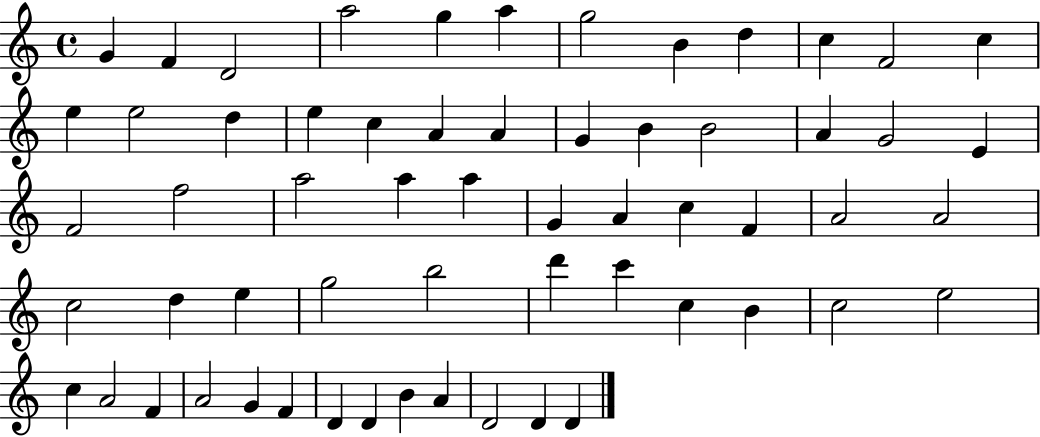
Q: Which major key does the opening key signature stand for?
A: C major